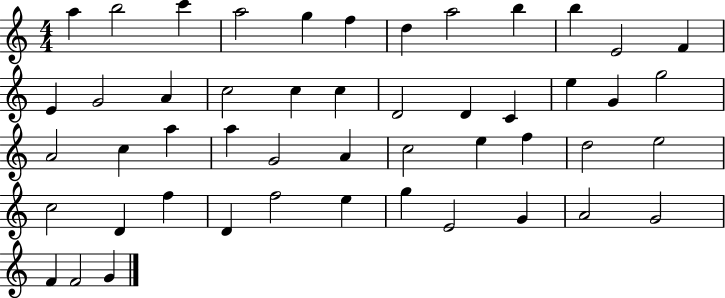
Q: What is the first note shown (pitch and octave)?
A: A5